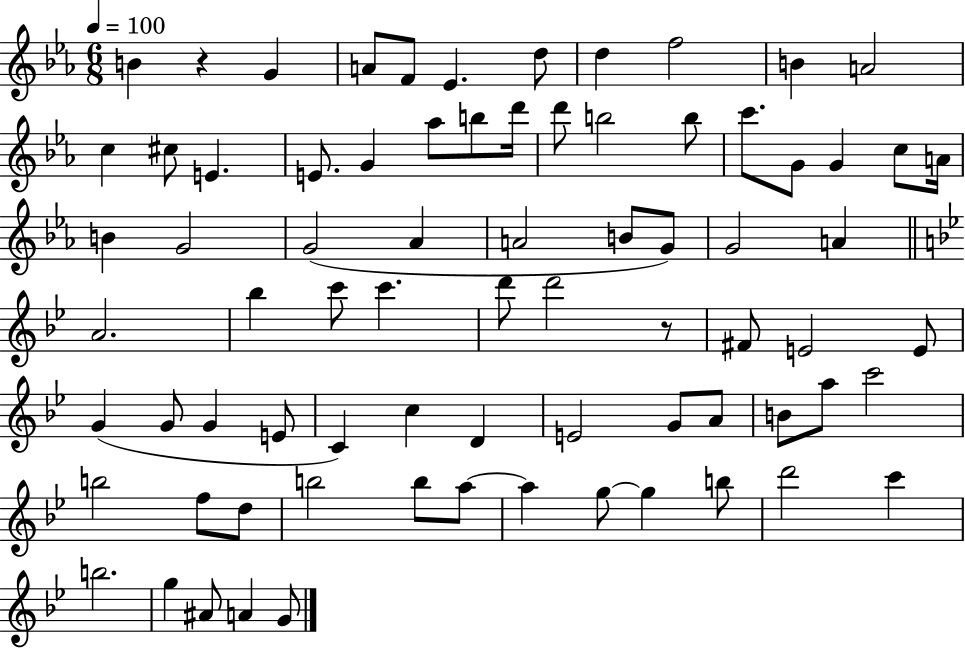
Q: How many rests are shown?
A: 2